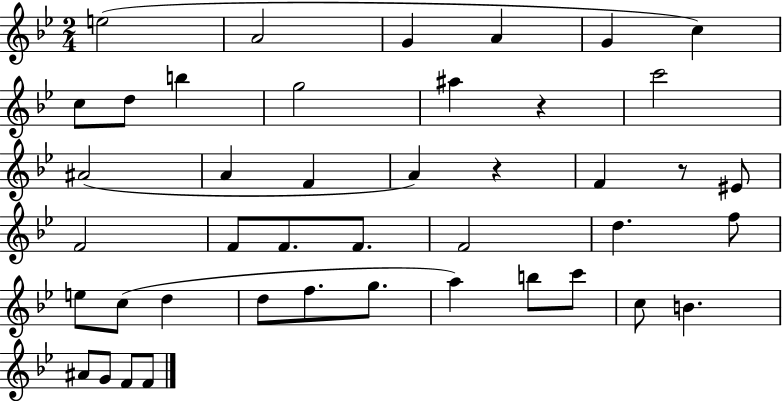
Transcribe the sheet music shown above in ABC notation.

X:1
T:
M:2/4
L:1/8
K:Bb
(=e4 | A4 | G2 A2 | G2 c2) |
c d =b2 | g4 | ^a2 z2 | c'4 |
(^A4 | A2 F2 | A2) z2 | F2 z ^E |
F4 | F F3/2 F3/2 | F4 | d3 f |
=e (c d2 | d f3/2 g3/2 | a2) =b c' | c =B3 |
^A G F F |]